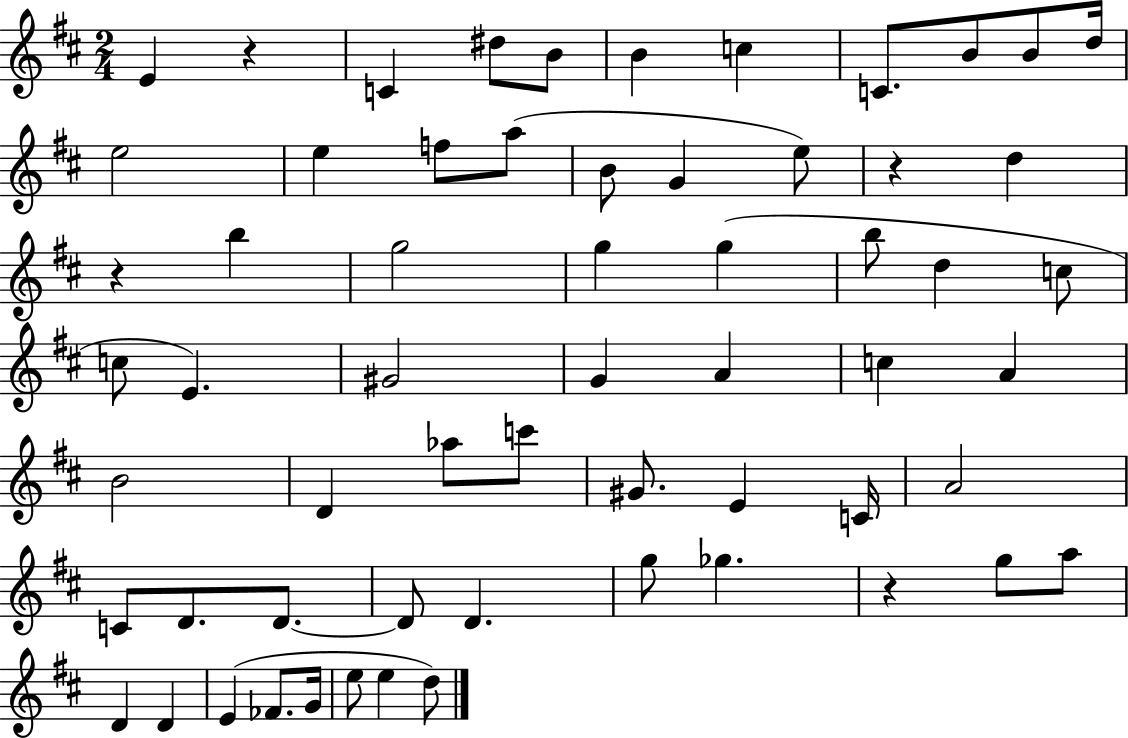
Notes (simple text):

E4/q R/q C4/q D#5/e B4/e B4/q C5/q C4/e. B4/e B4/e D5/s E5/h E5/q F5/e A5/e B4/e G4/q E5/e R/q D5/q R/q B5/q G5/h G5/q G5/q B5/e D5/q C5/e C5/e E4/q. G#4/h G4/q A4/q C5/q A4/q B4/h D4/q Ab5/e C6/e G#4/e. E4/q C4/s A4/h C4/e D4/e. D4/e. D4/e D4/q. G5/e Gb5/q. R/q G5/e A5/e D4/q D4/q E4/q Fb4/e. G4/s E5/e E5/q D5/e